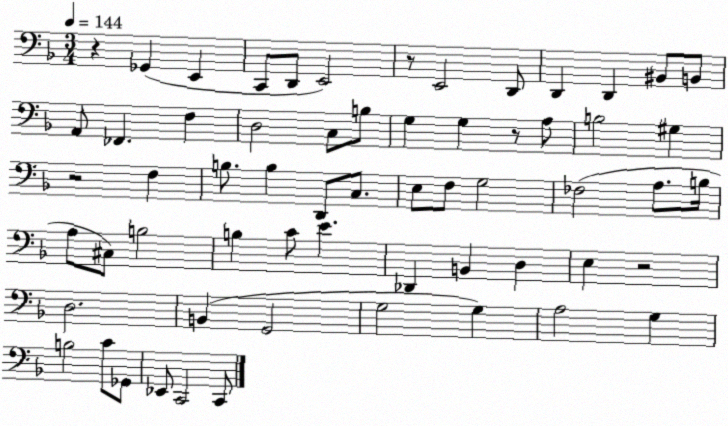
X:1
T:
M:3/4
L:1/8
Q:1/4=144
K:F clef=bass
z2 (_G,,2 E,,2 | C,, D,, E,,4) | z E,,4 D,, | D,,2 D,,2 ^B,, =B,, |
A,, _F,,3 =F,2 | D,4 C, =B, | G,2 G,2 z A, | =B,4 ^G,2 |
z4 F,2 | =B,3/2 =B,2 D,, C,3/2 | E, F, G,4 | (_F,4 A,3/2 =B,/2 |
A, ^C,) =B,4 | =B,2 C E3 | _D,,2 =B,,2 =D,2 | E,2 z4 |
D,6 | (=B,,2 G,,4 | G,4 G,2) | A,4 G,2 |
=B,4 C _G,, | _E,, C,,4 C,, |]